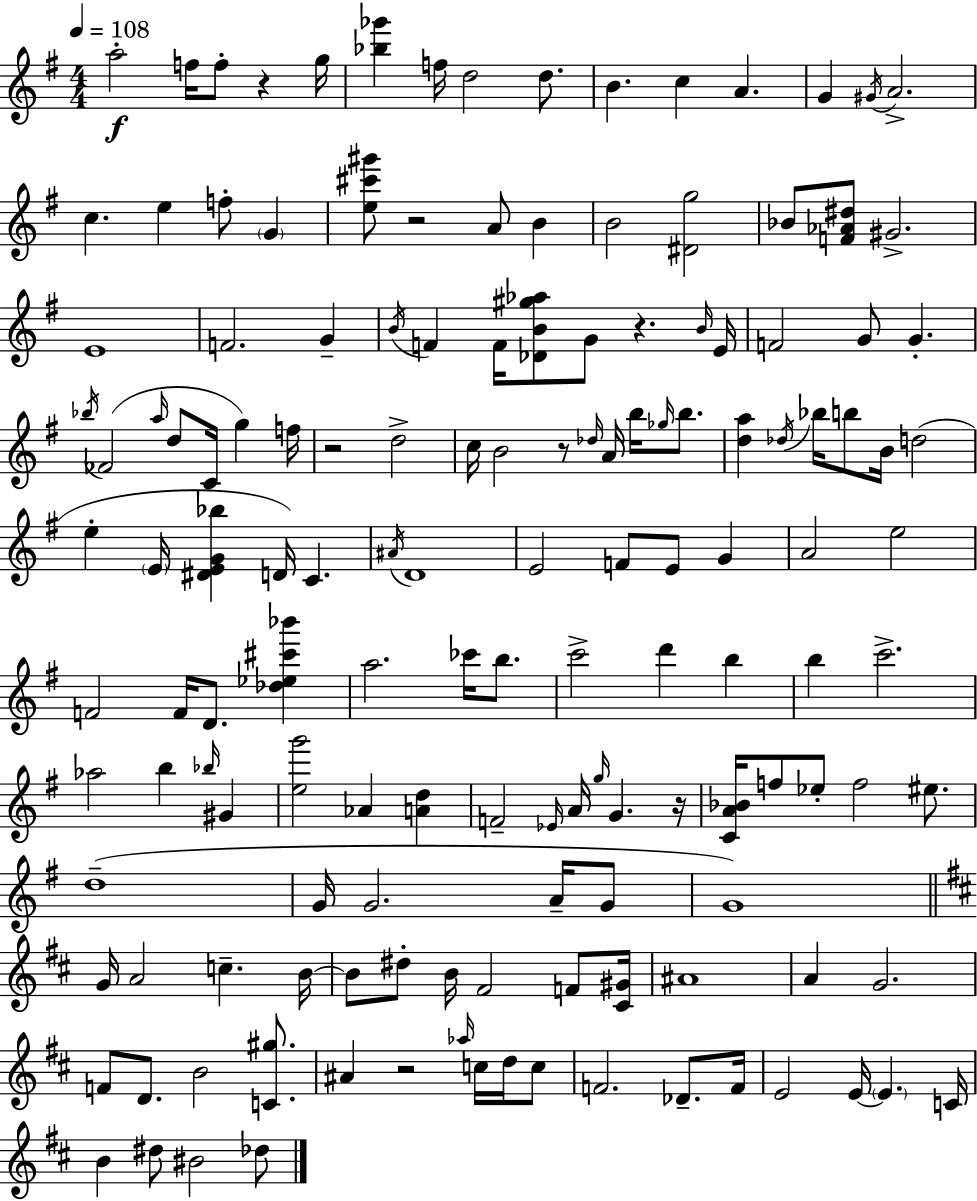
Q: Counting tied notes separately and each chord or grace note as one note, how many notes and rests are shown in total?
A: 148